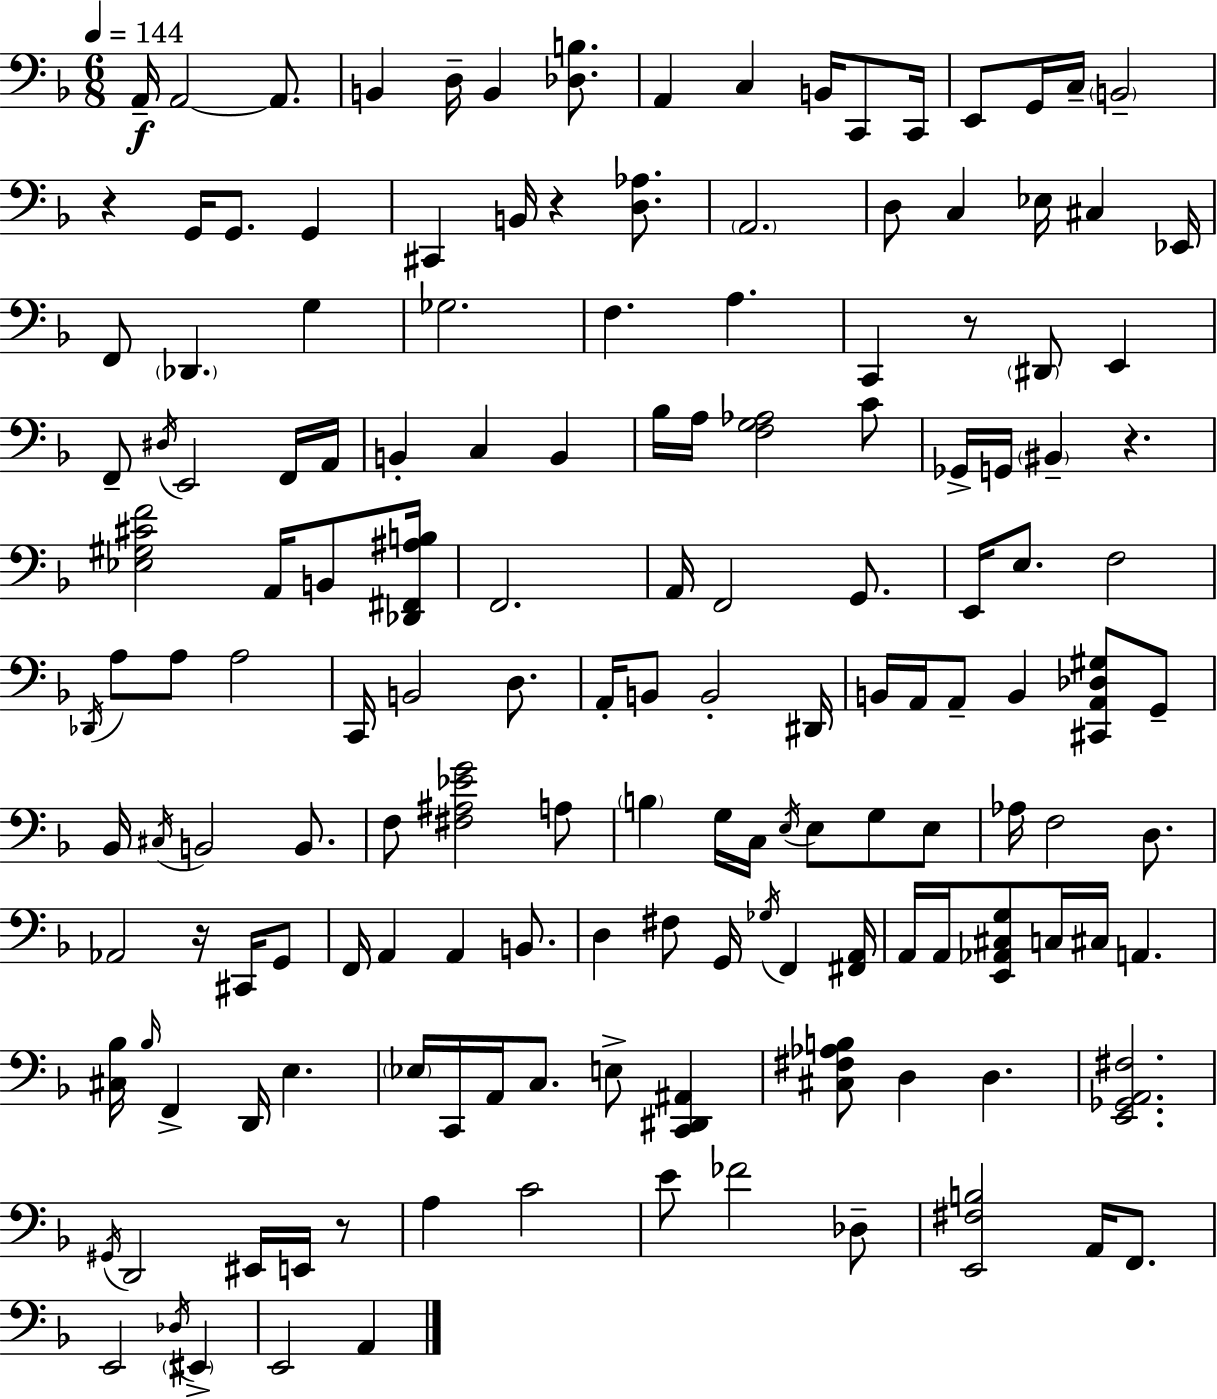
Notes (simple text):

A2/s A2/h A2/e. B2/q D3/s B2/q [Db3,B3]/e. A2/q C3/q B2/s C2/e C2/s E2/e G2/s C3/s B2/h R/q G2/s G2/e. G2/q C#2/q B2/s R/q [D3,Ab3]/e. A2/h. D3/e C3/q Eb3/s C#3/q Eb2/s F2/e Db2/q. G3/q Gb3/h. F3/q. A3/q. C2/q R/e D#2/e E2/q F2/e {D#3/s} E2/h F2/s A2/s B2/q C3/q B2/q Bb3/s A3/s [F3,G3,Ab3]/h C4/e Gb2/s G2/s B#2/q R/q. [Eb3,G#3,C#4,F4]/h A2/s B2/e [Db2,F#2,A#3,B3]/s F2/h. A2/s F2/h G2/e. E2/s E3/e. F3/h {Db2/s} A3/e A3/e A3/h C2/s B2/h D3/e. A2/s B2/e B2/h D#2/s B2/s A2/s A2/e B2/q [C#2,A2,Db3,G#3]/e G2/e Bb2/s {C#3/s} B2/h B2/e. F3/e [F#3,A#3,Eb4,G4]/h A3/e B3/q G3/s C3/s {E3/s} E3/e G3/e E3/e Ab3/s F3/h D3/e. Ab2/h R/s C#2/s G2/e F2/s A2/q A2/q B2/e. D3/q F#3/e G2/s {Gb3/s} F2/q [F#2,A2]/s A2/s A2/s [E2,Ab2,C#3,G3]/e C3/s C#3/s A2/q. [C#3,Bb3]/s {Bb3/s} F2/q D2/s E3/q. Eb3/s C2/s A2/s C3/e. E3/e [C2,D#2,A#2]/q [C#3,F#3,Ab3,B3]/e D3/q D3/q. [E2,Gb2,A2,F#3]/h. {G#2/s} D2/h E#2/s E2/s R/e A3/q C4/h E4/e Fb4/h Db3/e [E2,F#3,B3]/h A2/s F2/e. E2/h {Db3/s} E#2/q E2/h A2/q